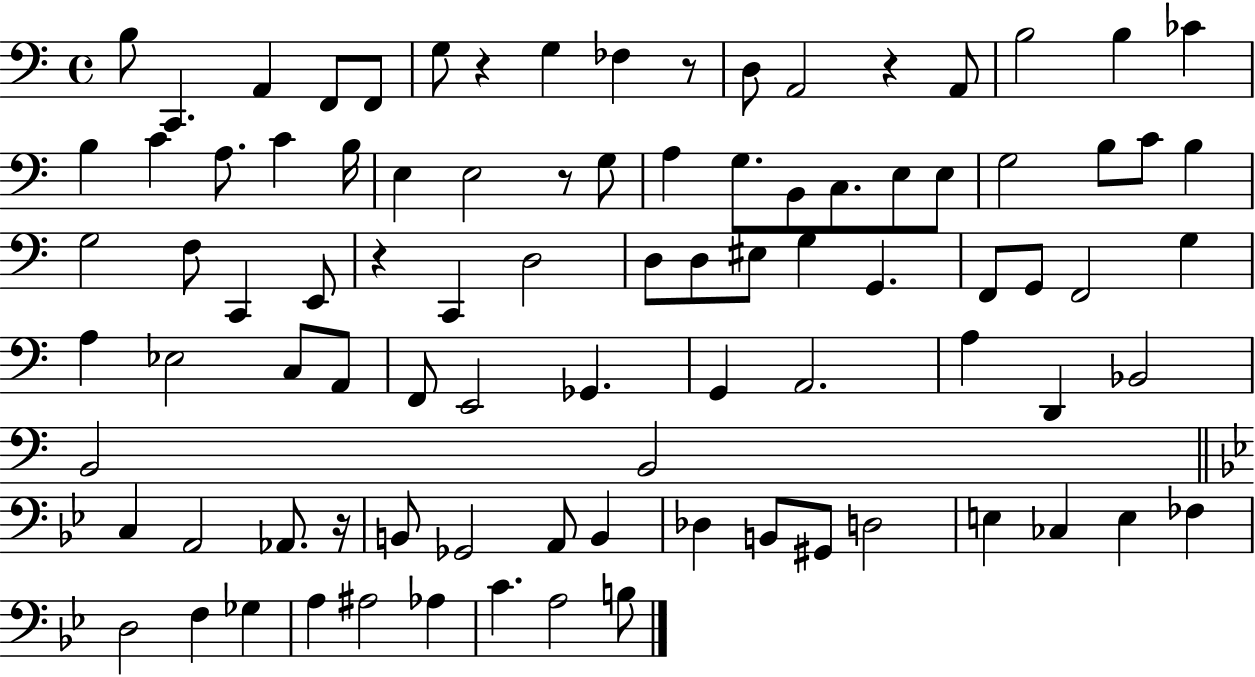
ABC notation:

X:1
T:
M:C
L:1/8
K:C clef=bass
B, C,,3 A,,2 F,, F,, | G, z2 G,2 _F,2 z | D, A,,4 z2 A,, | B,4 B,2 _C2 |
B,2 C2 A,3/2 C2 B,/2 | E,2 E,4 z G, | A,2 G,3/2 B,, C,3/2 E, E, | G,4 B, C B,2 |
G,4 F, C,,2 E,, | z2 C,,2 D,4 | D, D, ^E, G,2 G,,3 | F,, G,, F,,4 G,2 |
A,2 _E,4 C, A,, | F,, E,,4 _G,,3 | G,,2 A,,6 | A,2 D,,2 _B,,4 |
B,,4 B,,4 ||
K:Gm clef=bass
C,2 A,,4 _A,,3/2 z/2 | =B,, _G,,4 A,, =B,,2 | _D,2 =B,, ^G,, =D,4 | =E,2 _C,2 =E,2 _F,2 |
D,4 F,2 _G,2 | A,2 ^A,4 _A,2 | C3 A,4 =B, |]